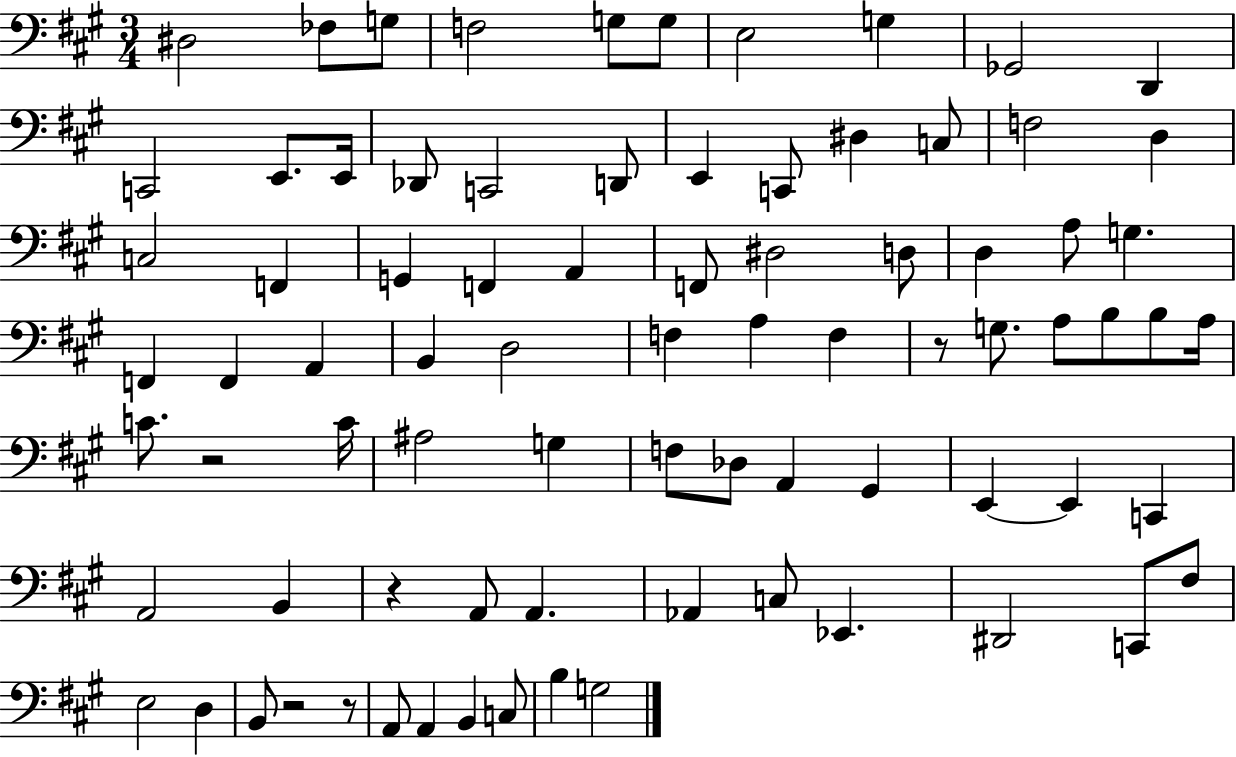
D#3/h Fb3/e G3/e F3/h G3/e G3/e E3/h G3/q Gb2/h D2/q C2/h E2/e. E2/s Db2/e C2/h D2/e E2/q C2/e D#3/q C3/e F3/h D3/q C3/h F2/q G2/q F2/q A2/q F2/e D#3/h D3/e D3/q A3/e G3/q. F2/q F2/q A2/q B2/q D3/h F3/q A3/q F3/q R/e G3/e. A3/e B3/e B3/e A3/s C4/e. R/h C4/s A#3/h G3/q F3/e Db3/e A2/q G#2/q E2/q E2/q C2/q A2/h B2/q R/q A2/e A2/q. Ab2/q C3/e Eb2/q. D#2/h C2/e F#3/e E3/h D3/q B2/e R/h R/e A2/e A2/q B2/q C3/e B3/q G3/h